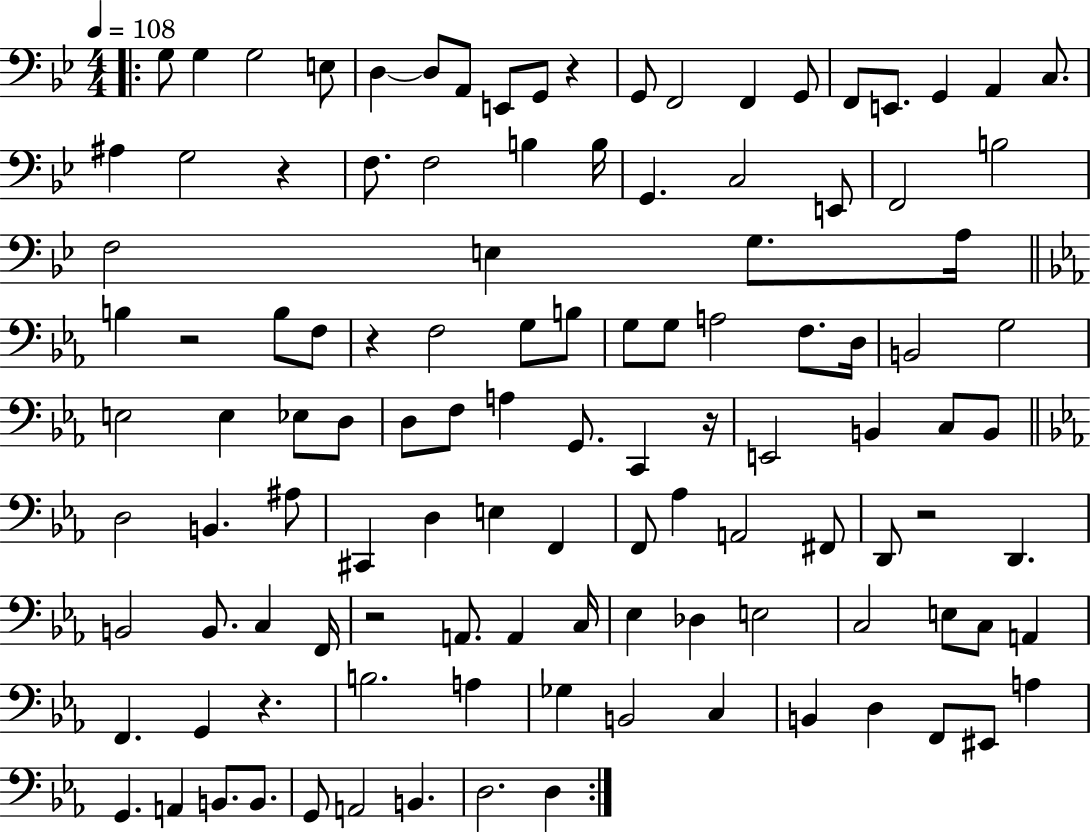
G3/e G3/q G3/h E3/e D3/q D3/e A2/e E2/e G2/e R/q G2/e F2/h F2/q G2/e F2/e E2/e. G2/q A2/q C3/e. A#3/q G3/h R/q F3/e. F3/h B3/q B3/s G2/q. C3/h E2/e F2/h B3/h F3/h E3/q G3/e. A3/s B3/q R/h B3/e F3/e R/q F3/h G3/e B3/e G3/e G3/e A3/h F3/e. D3/s B2/h G3/h E3/h E3/q Eb3/e D3/e D3/e F3/e A3/q G2/e. C2/q R/s E2/h B2/q C3/e B2/e D3/h B2/q. A#3/e C#2/q D3/q E3/q F2/q F2/e Ab3/q A2/h F#2/e D2/e R/h D2/q. B2/h B2/e. C3/q F2/s R/h A2/e. A2/q C3/s Eb3/q Db3/q E3/h C3/h E3/e C3/e A2/q F2/q. G2/q R/q. B3/h. A3/q Gb3/q B2/h C3/q B2/q D3/q F2/e E#2/e A3/q G2/q. A2/q B2/e. B2/e. G2/e A2/h B2/q. D3/h. D3/q